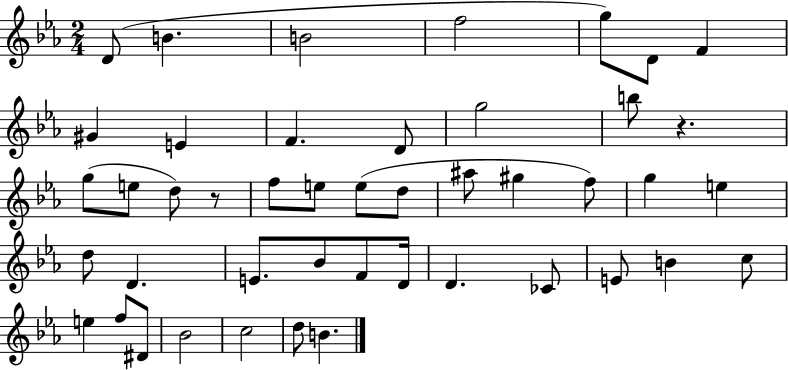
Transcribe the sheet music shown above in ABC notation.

X:1
T:
M:2/4
L:1/8
K:Eb
(D =B3 | =B4 | f4 | g) D F2 |
^G2 =E2 | F3 D | g4 | =b z3 |
(g =e d) z | f =e (=e d | ^a ^g2 f) | g2 =e2 |
d D3 | =E3/2 B F D/2 | D3 _C | =E =B2 c |
=e2 f ^D | B4 | c4 | d =B3 |]